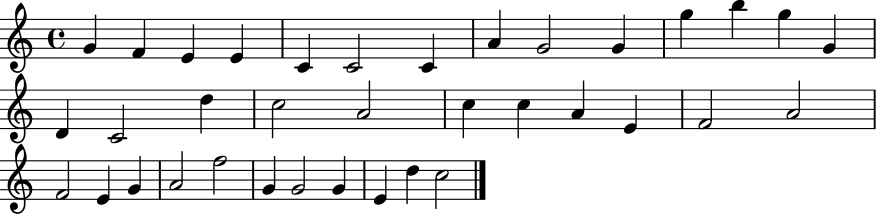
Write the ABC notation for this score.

X:1
T:
M:C
L:1/8
K:C
G2 F2 E2 E2 | C2 C4 C2 | A2 G4 G2 | g2 b2 g2 G2 |
D2 C4 d2 | c4 A4 | c2 c2 A2 E2 | F4 A4 |
F4 E2 G2 | A4 f4 | G2 G4 G2 | E2 d2 c4 |]